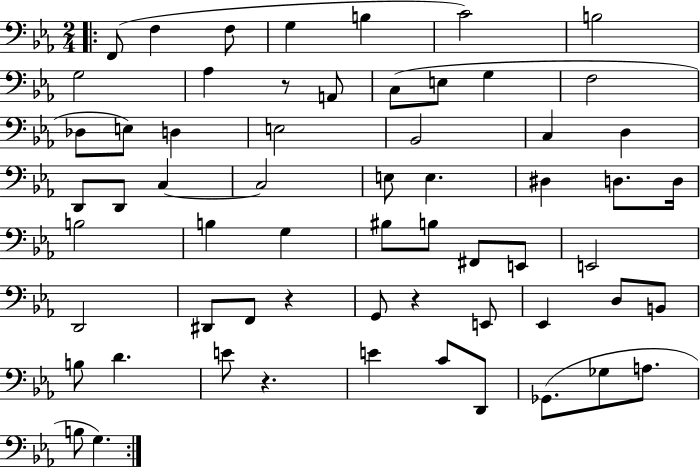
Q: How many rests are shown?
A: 4